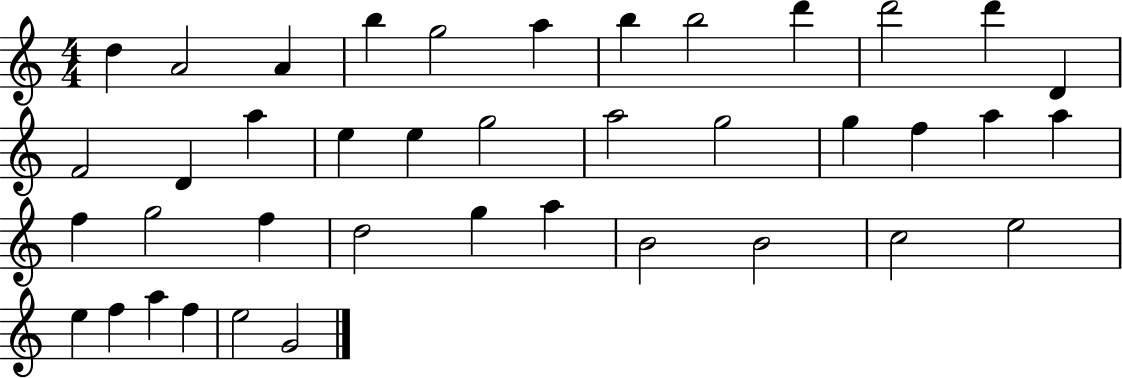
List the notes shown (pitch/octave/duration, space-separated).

D5/q A4/h A4/q B5/q G5/h A5/q B5/q B5/h D6/q D6/h D6/q D4/q F4/h D4/q A5/q E5/q E5/q G5/h A5/h G5/h G5/q F5/q A5/q A5/q F5/q G5/h F5/q D5/h G5/q A5/q B4/h B4/h C5/h E5/h E5/q F5/q A5/q F5/q E5/h G4/h